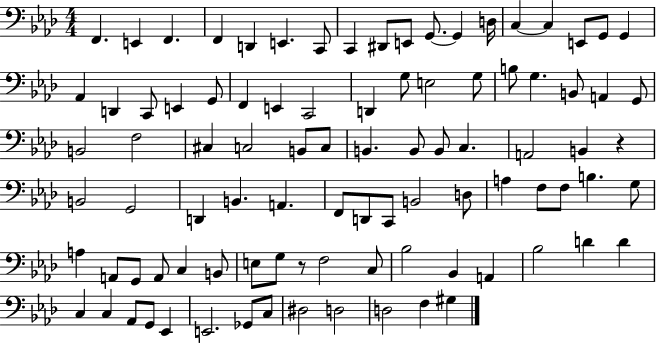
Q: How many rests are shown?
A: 2